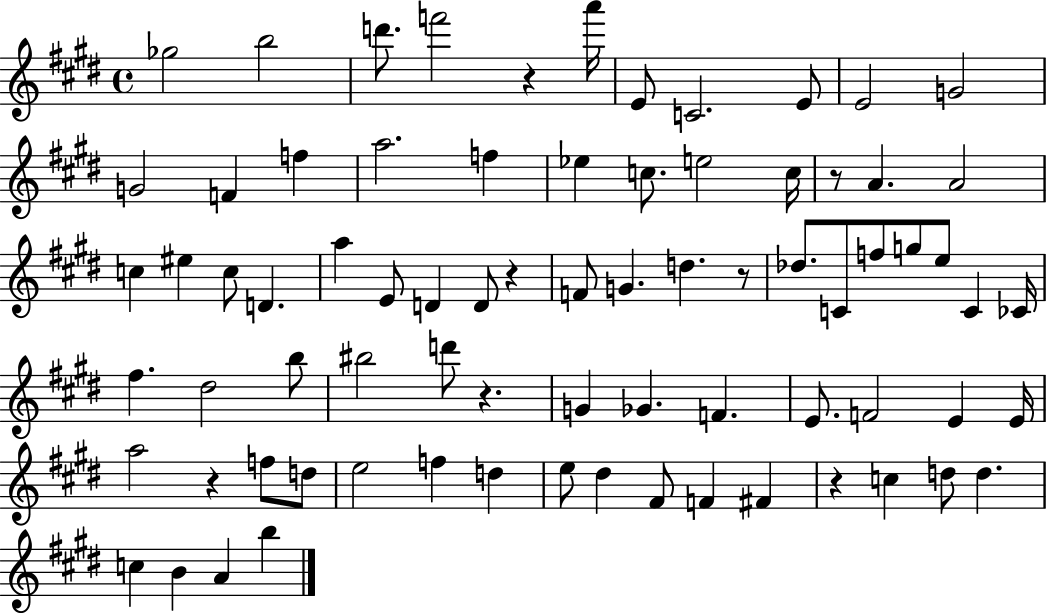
X:1
T:
M:C
L:1/8
K:E
_g4 b4 | =d'3/2 =f'4 z2 a'/2 | E =C6 E | E4 =G4 |
=G4 =F2 =f2 | a6 =f2 | _e2 =c3/2 =e4 =c/2 | z A3 A4 |
=c2 ^e2 =c =D3 | a2 E =D2 =D z2 | =F =G3 =d3 z | _d3/2 =C =f =g e =C2 _C/2 |
f3 d4 b | ^b4 =d' z3 | =G2 _G3 =F3 | E3/2 =F4 E2 E/2 |
a4 z2 =f =d | e4 =f2 =d2 | e d2 F =F2 ^F2 | z2 =c2 =d =d3 |
=c2 B2 A2 b2 |]